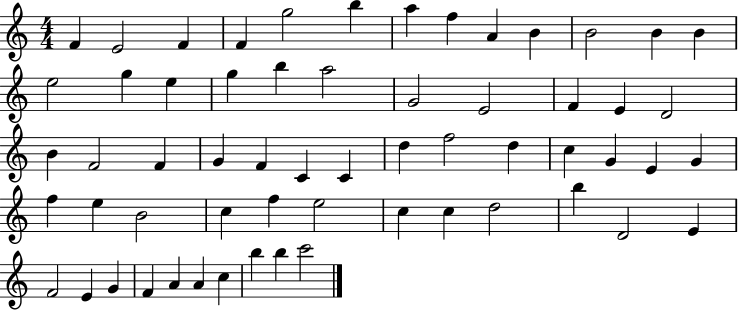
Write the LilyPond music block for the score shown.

{
  \clef treble
  \numericTimeSignature
  \time 4/4
  \key c \major
  f'4 e'2 f'4 | f'4 g''2 b''4 | a''4 f''4 a'4 b'4 | b'2 b'4 b'4 | \break e''2 g''4 e''4 | g''4 b''4 a''2 | g'2 e'2 | f'4 e'4 d'2 | \break b'4 f'2 f'4 | g'4 f'4 c'4 c'4 | d''4 f''2 d''4 | c''4 g'4 e'4 g'4 | \break f''4 e''4 b'2 | c''4 f''4 e''2 | c''4 c''4 d''2 | b''4 d'2 e'4 | \break f'2 e'4 g'4 | f'4 a'4 a'4 c''4 | b''4 b''4 c'''2 | \bar "|."
}